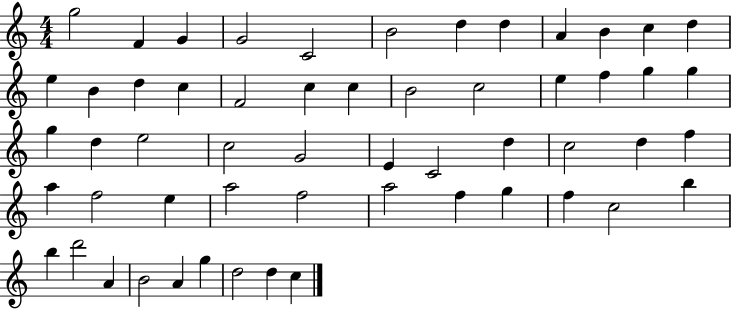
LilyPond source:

{
  \clef treble
  \numericTimeSignature
  \time 4/4
  \key c \major
  g''2 f'4 g'4 | g'2 c'2 | b'2 d''4 d''4 | a'4 b'4 c''4 d''4 | \break e''4 b'4 d''4 c''4 | f'2 c''4 c''4 | b'2 c''2 | e''4 f''4 g''4 g''4 | \break g''4 d''4 e''2 | c''2 g'2 | e'4 c'2 d''4 | c''2 d''4 f''4 | \break a''4 f''2 e''4 | a''2 f''2 | a''2 f''4 g''4 | f''4 c''2 b''4 | \break b''4 d'''2 a'4 | b'2 a'4 g''4 | d''2 d''4 c''4 | \bar "|."
}